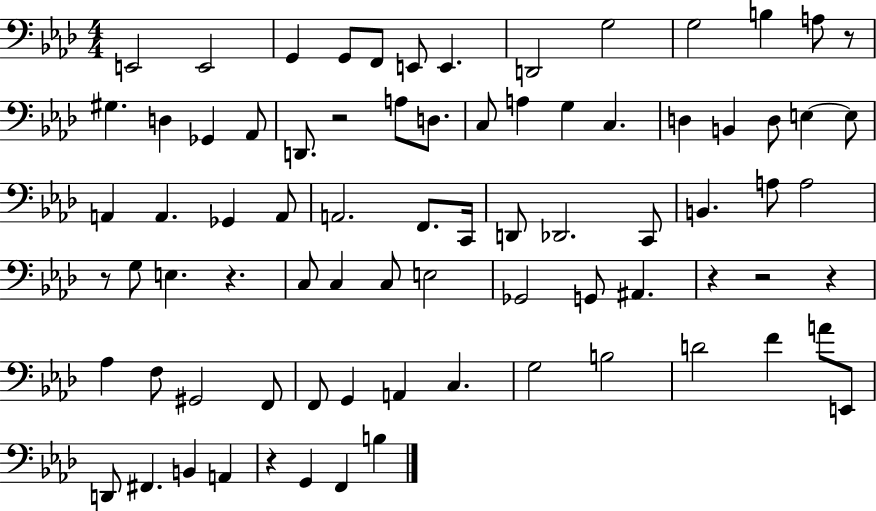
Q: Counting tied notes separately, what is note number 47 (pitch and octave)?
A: E3